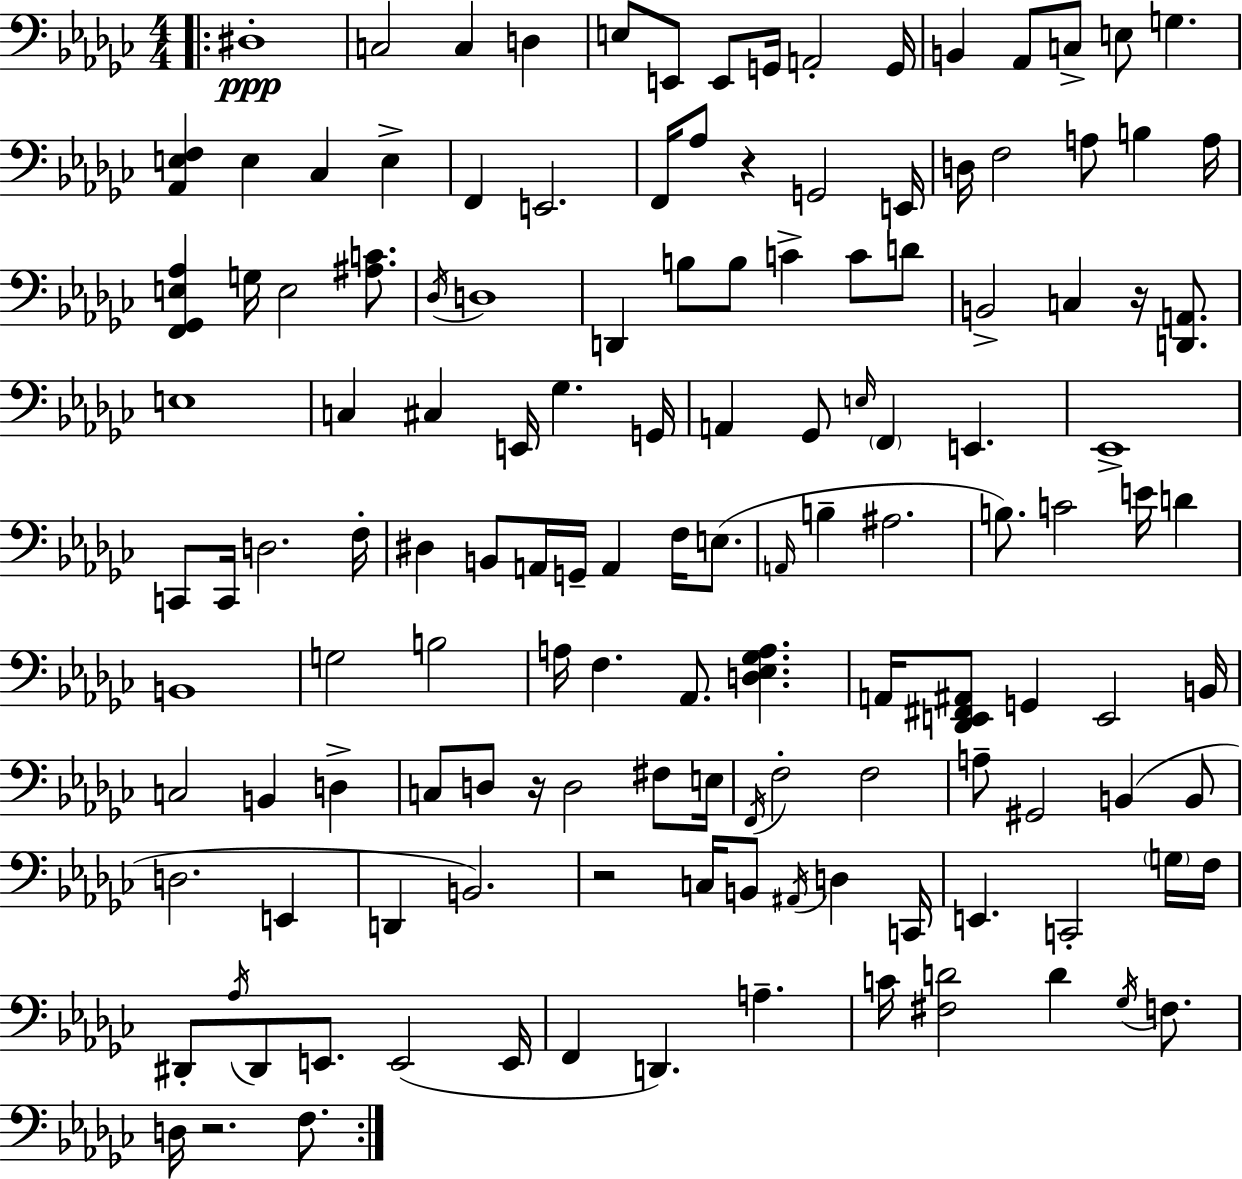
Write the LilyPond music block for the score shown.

{
  \clef bass
  \numericTimeSignature
  \time 4/4
  \key ees \minor
  \repeat volta 2 { \bar ".|:" dis1-.\ppp | c2 c4 d4 | e8 e,8 e,8 g,16 a,2-. g,16 | b,4 aes,8 c8-> e8 g4. | \break <aes, e f>4 e4 ces4 e4-> | f,4 e,2. | f,16 aes8 r4 g,2 e,16 | d16 f2 a8 b4 a16 | \break <f, ges, e aes>4 g16 e2 <ais c'>8. | \acciaccatura { des16 } d1 | d,4 b8 b8 c'4-> c'8 d'8 | b,2-> c4 r16 <d, a,>8. | \break e1 | c4 cis4 e,16 ges4. g,16 | a,4 ges,8 \grace { e16 } \parenthesize f,4 e,4. | ees,1-> | \break c,8 c,16 d2. f16-. | dis4 b,8 a,16 g,16-- a,4 f16 e8.( | \grace { a,16 } b4-- ais2. | b8.) c'2 e'16 d'4 | \break b,1 | g2 b2 | a16 f4. aes,8. <d ees ges a>4. | a,16 <des, e, fis, ais,>8 g,4 e,2 b,16 | \break c2 b,4 d4-> | c8 d8 r16 d2 fis8 e16 | \acciaccatura { f,16 } f2-. f2 | a8-- gis,2 b,4( b,8 | \break d2. e,4 | d,4 b,2.) | r2 c16 b,8 \acciaccatura { ais,16 } d4 c,16 | e,4. c,2-. \parenthesize g16 f16 | \break dis,8-. \acciaccatura { aes16 } dis,8 e,8. e,2( e,16 | f,4 d,4.) a4.-- | c'16 <fis d'>2 d'4 \acciaccatura { ges16 } f8. | d16 r2. f8. | \break }
}